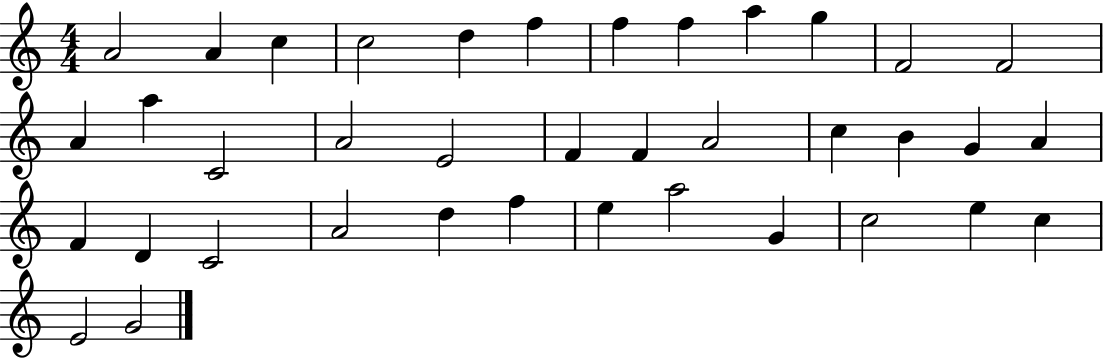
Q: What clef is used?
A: treble